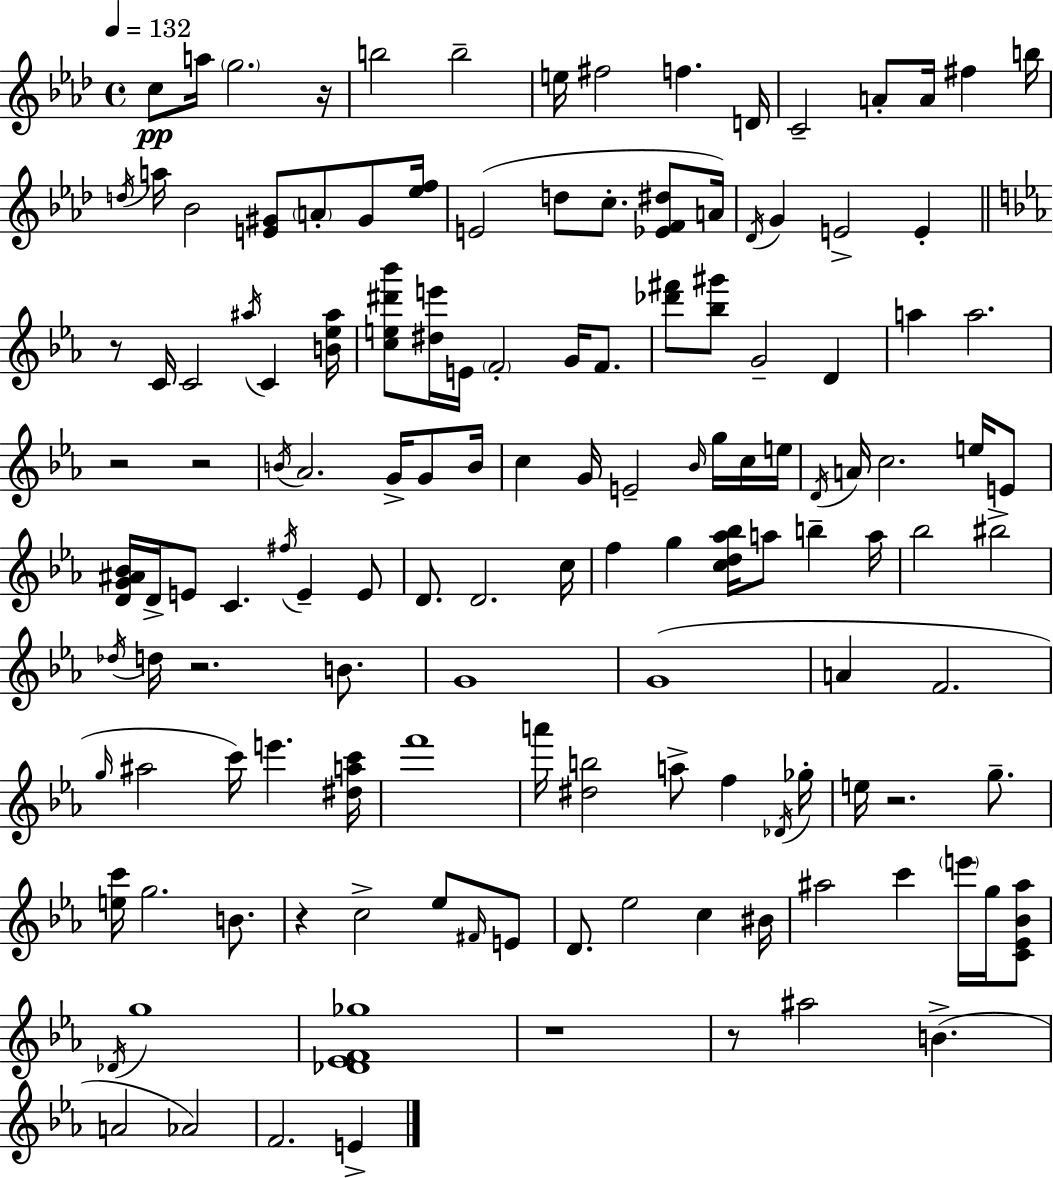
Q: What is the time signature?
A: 4/4